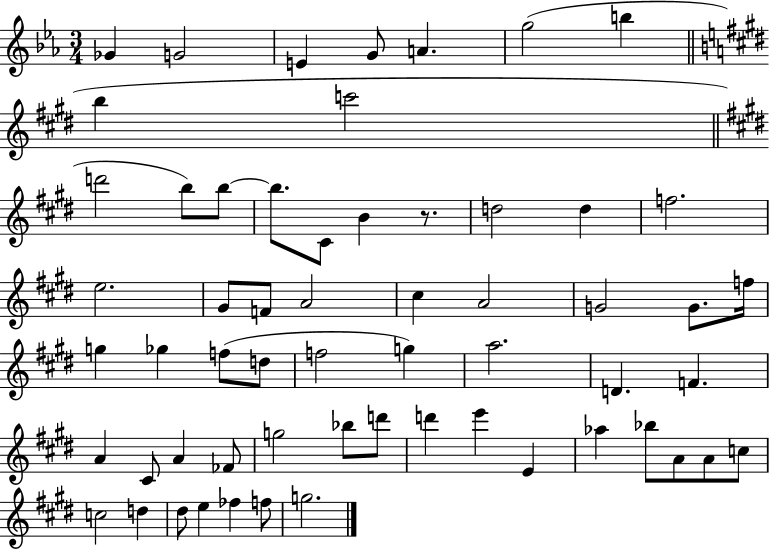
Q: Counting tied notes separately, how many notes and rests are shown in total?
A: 59